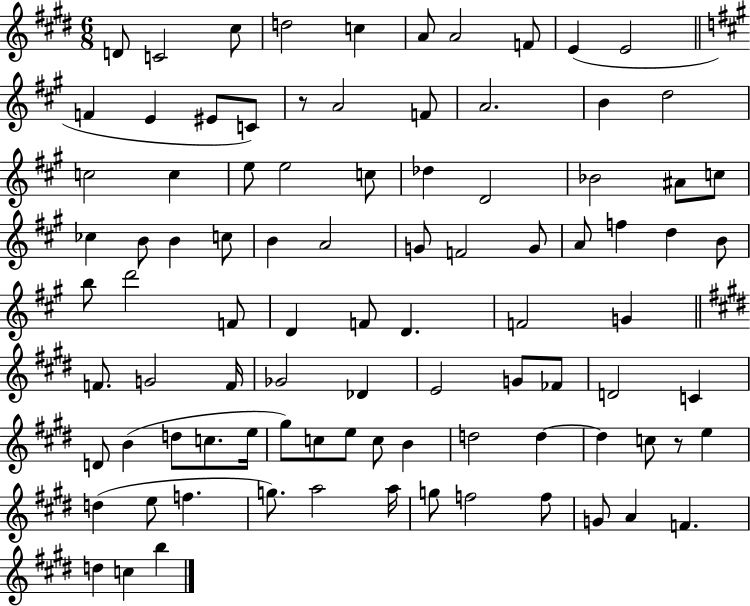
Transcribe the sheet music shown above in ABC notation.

X:1
T:
M:6/8
L:1/8
K:E
=D =C4 ^c | =d4 =c2 | A A4 =F | (E2 E4 ||
K:A
=F2 E2 ^E =C) | z A4 =F | A6 | B2 d4 |
=c4 =c2 | e e4 =c | _d2 =D4 | _B4 ^A =c |
_c2 B B2 =c | B2 A4 | =G =F4 =G | A =f2 d2 B |
b d'4 =F | D2 =F D3 | =F4 =G2 ||
K:E
=F3/2 =G4 =F/2 | _G4 _D2 | E4 =G _F | =D4 =C2 |
=D (B2 =d =c3/2 e/2 | g) =c e =c B2 | =d4 =d2- | =d2 =c z e2 |
(=d2 e =f3 | =g3/2) a4 a/2 | =g =f4 =f | =G A2 =F3 |
=d2 =c2 b2 |]